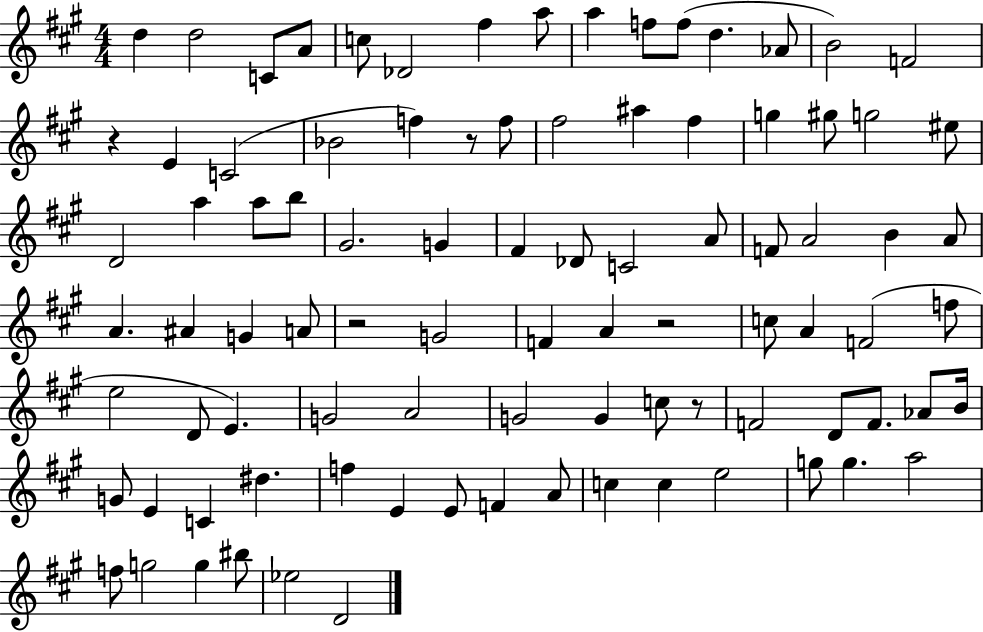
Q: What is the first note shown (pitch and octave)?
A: D5